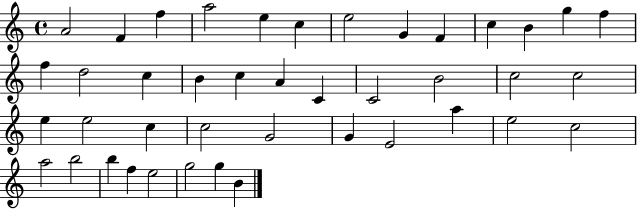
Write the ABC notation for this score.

X:1
T:
M:C
L:1/8
K:C
A4 F2 f2 | a4 e2 c2 | e4 G2 F2 | c2 B2 g2 f2 |
f2 d4 c2 | B2 c2 A2 C2 | C4 B4 | c4 c4 |
e2 e4 c2 | c4 G4 | G2 E4 a2 | e4 c4 |
a4 b4 | b2 f2 e4 | g4 g2 B2 |]